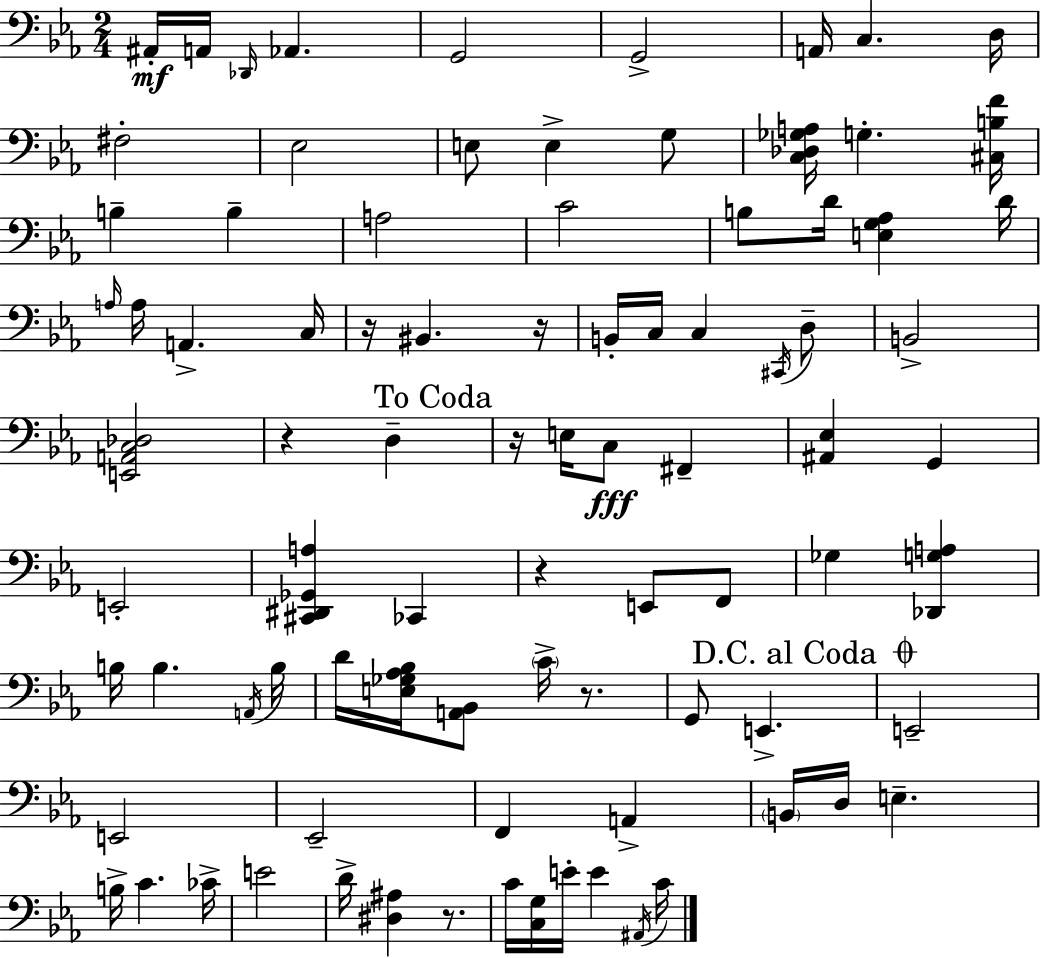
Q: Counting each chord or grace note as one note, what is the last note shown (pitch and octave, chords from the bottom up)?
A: C4